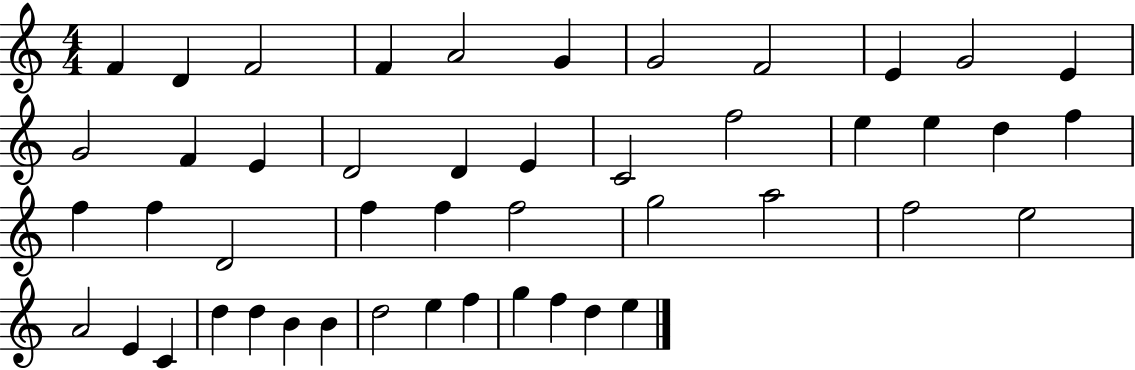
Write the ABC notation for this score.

X:1
T:
M:4/4
L:1/8
K:C
F2 D2 F4 | F2 A4 G2 | G4 F4 | E2 G4 E2 |
G4 F2 E2 | D4 D2 E2 | C4 f4 | e2 e2 d2 f2 |
f2 f2 D4 | f2 f2 f4 | g4 a4 | f4 e4 |
A4 E2 C2 | d2 d2 B2 B2 | d4 e2 f2 | g2 f2 d2 e2 |]